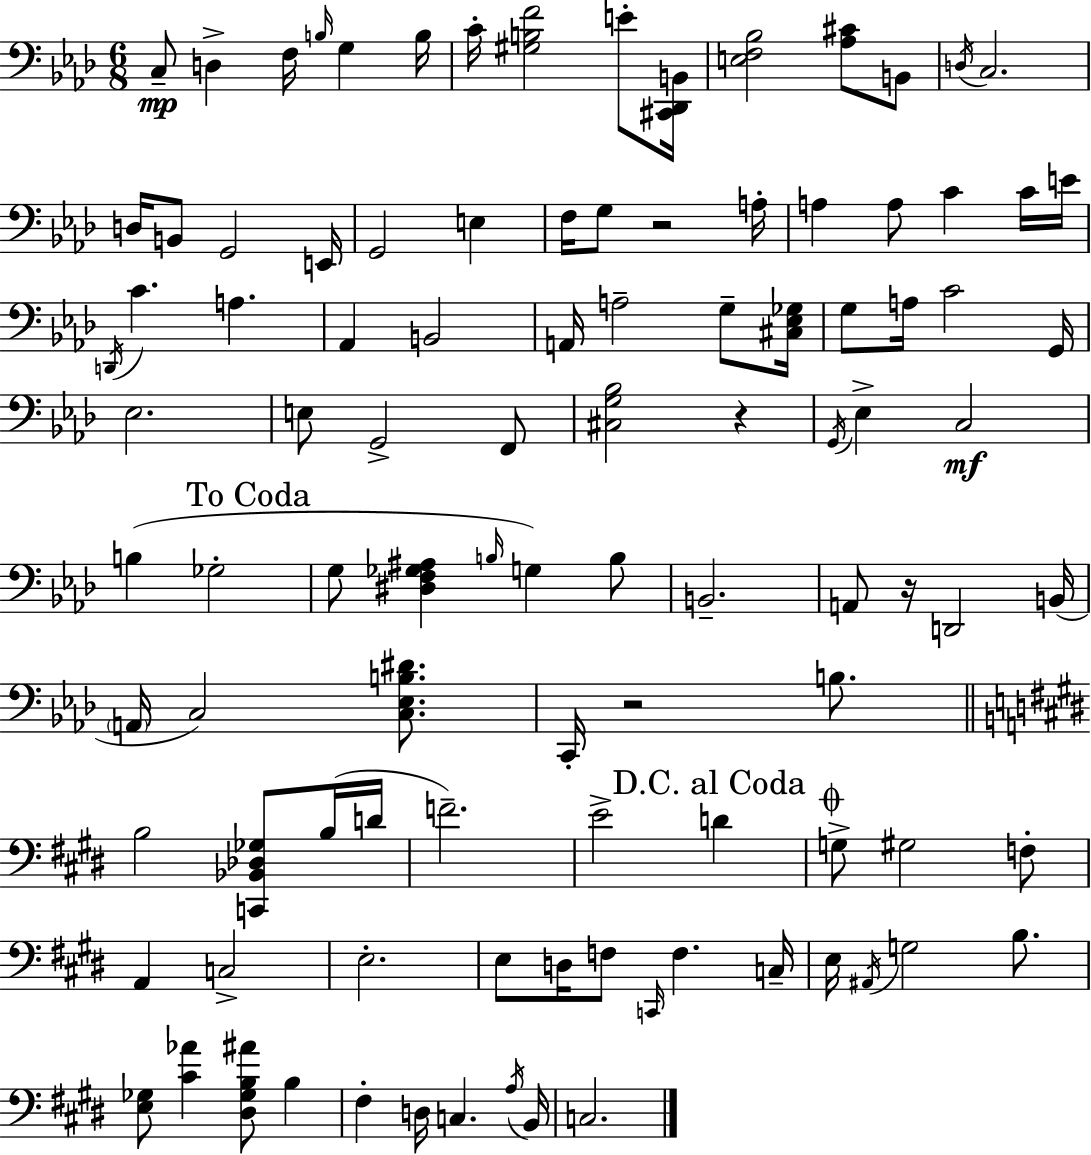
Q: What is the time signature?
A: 6/8